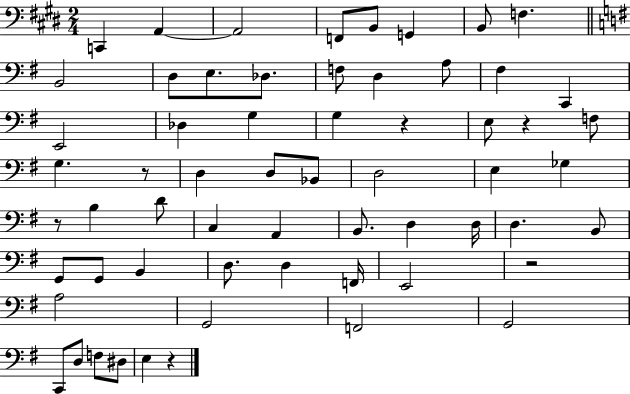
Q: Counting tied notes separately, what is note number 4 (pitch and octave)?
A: F2